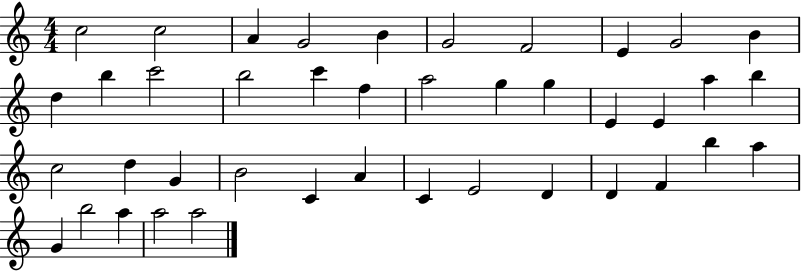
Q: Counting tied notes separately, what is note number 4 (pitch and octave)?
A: G4